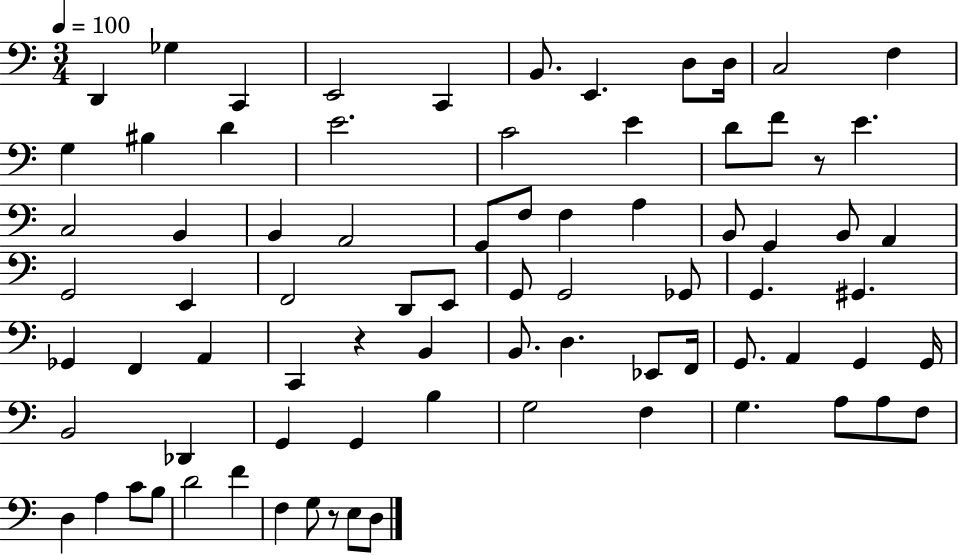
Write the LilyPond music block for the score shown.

{
  \clef bass
  \numericTimeSignature
  \time 3/4
  \key c \major
  \tempo 4 = 100
  d,4 ges4 c,4 | e,2 c,4 | b,8. e,4. d8 d16 | c2 f4 | \break g4 bis4 d'4 | e'2. | c'2 e'4 | d'8 f'8 r8 e'4. | \break c2 b,4 | b,4 a,2 | g,8 f8 f4 a4 | b,8 g,4 b,8 a,4 | \break g,2 e,4 | f,2 d,8 e,8 | g,8 g,2 ges,8 | g,4. gis,4. | \break ges,4 f,4 a,4 | c,4 r4 b,4 | b,8. d4. ees,8 f,16 | g,8. a,4 g,4 g,16 | \break b,2 des,4 | g,4 g,4 b4 | g2 f4 | g4. a8 a8 f8 | \break d4 a4 c'8 b8 | d'2 f'4 | f4 g8 r8 e8 d8 | \bar "|."
}